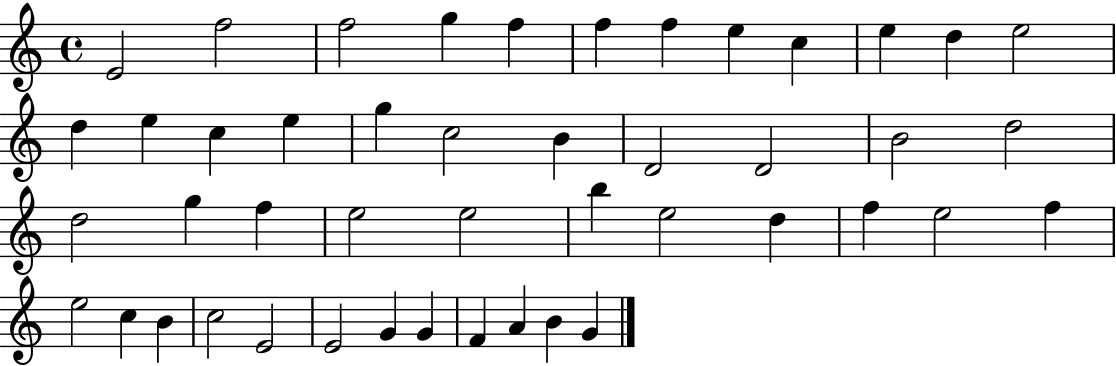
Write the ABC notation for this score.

X:1
T:
M:C
L:1/8
K:C
E4 f4 | f4 g2 f2 | f2 f2 e2 c2 | e2 d2 e4 |
d2 e2 c2 e2 | g2 c4 B2 | D4 D4 | B4 d4 |
d4 g2 f2 | e4 e4 | b2 e4 d2 | f2 e4 f2 |
e4 c2 B2 | c4 E4 | E4 G2 G2 | F2 A2 B2 G2 |]